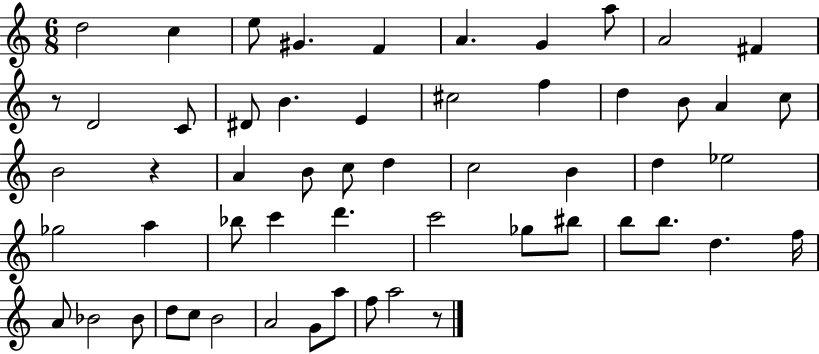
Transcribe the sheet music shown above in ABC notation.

X:1
T:
M:6/8
L:1/8
K:C
d4 c2 | e ^G3 F2 | A3 G2 a | A4 ^F2 |
z D4 C | ^D B3 E2 | ^c4 f2 | d2 B A2 c |
B4 z2 | A2 B c d2 | c4 B2 | d2 _e4 |
_g4 a2 | _b c'2 d'3 | c'4 _g ^b | b b3/2 d3 f/2 |
A _B4 _B | d c B4 | A4 G a | f a4 z |]